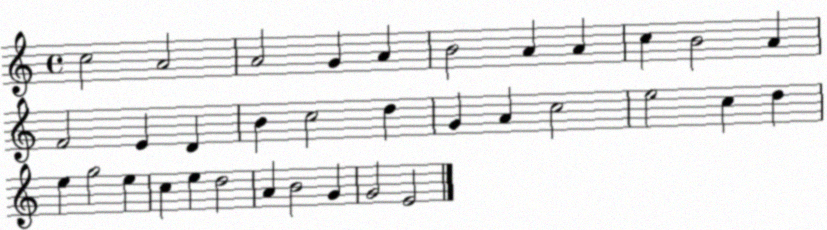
X:1
T:
M:C
L:1/8
K:C
c4 A4 | A4 G2 A2 | B4 A2 A2 | c2 B4 A2 |
F4 E2 D2 | B2 c4 d2 | G2 A2 c4 | e4 c2 d2 |
e2 g4 e2 | c2 e2 d4 | A2 B4 G2 | G4 E4 |]